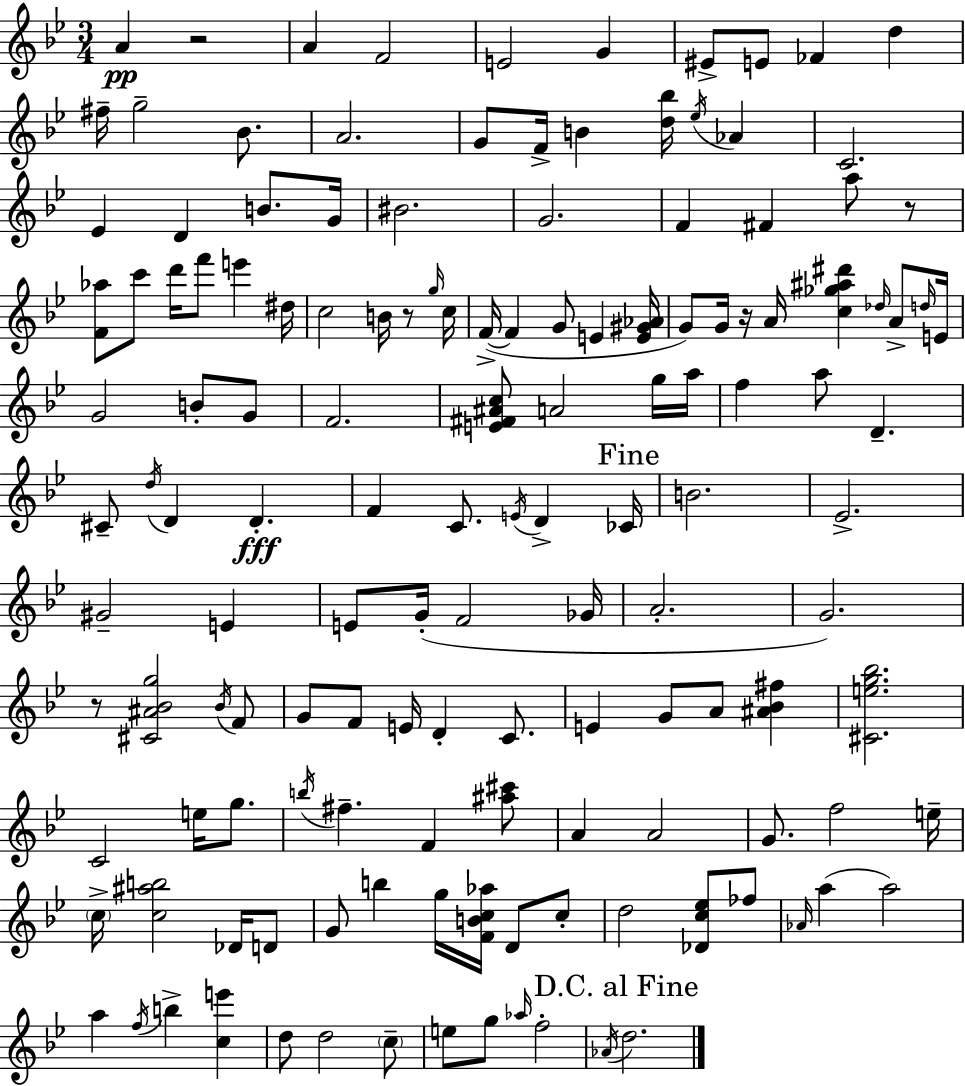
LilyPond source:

{
  \clef treble
  \numericTimeSignature
  \time 3/4
  \key g \minor
  a'4\pp r2 | a'4 f'2 | e'2 g'4 | eis'8-> e'8 fes'4 d''4 | \break fis''16-- g''2-- bes'8. | a'2. | g'8 f'16-> b'4 <d'' bes''>16 \acciaccatura { ees''16 } aes'4 | c'2. | \break ees'4 d'4 b'8. g'16 | bis'2. | g'2. | f'4 fis'4 a''8 r8 | \break <f' aes''>8 c'''8 d'''16 f'''8 e'''4 dis''16 | c''2 b'16 r8 \grace { g''16 } c''16 | f'16->~( f'4 g'8 e'4 <e' gis' aes'>16 | g'8) g'16 r16 a'16 <c'' ges'' ais'' dis'''>4 \grace { des''16 } a'8-> \grace { d''16 } e'16 | \break g'2 b'8-. g'8 | f'2. | <e' fis' ais' c''>8 a'2 g''16 a''16 | f''4 a''8 d'4.-- | \break cis'8-- \acciaccatura { d''16 } d'4 d'4.-.\fff | f'4 c'8. \acciaccatura { e'16 } d'4-> ces'16 | \once \override Score.RehearsalMark.break-visibility = #begin-of-line-invisible \once \override Score.RehearsalMark.self-alignment-X = #RIGHT \mark "Fine" b'2. | ees'2.-> | \break gis'2-- e'4 | e'8 g'16-.( f'2 ges'16 | a'2.-. | g'2.) | \break r8 <cis' ais' bes' g''>2 \acciaccatura { bes'16 } f'8 | g'8 f'8 e'16 d'4-. c'8. | e'4 g'8 a'8 <ais' bes' fis''>4 | <cis' e'' g'' bes''>2. | \break c'2 e''16 g''8. | \acciaccatura { b''16 } fis''4.-- f'4 <ais'' cis'''>8 | a'4 a'2 | g'8. f''2 e''16-- | \break \parenthesize c''16-> <c'' ais'' b''>2 des'16 d'8 | g'8 b''4 g''16 <f' b' c'' aes''>16 d'8 c''8-. | d''2 <des' c'' ees''>8 fes''8 | \grace { aes'16 }( a''4 a''2) | \break a''4 \acciaccatura { f''16 } b''4-> <c'' e'''>4 | d''8 d''2 \parenthesize c''8-- | e''8 g''8 \grace { aes''16 } f''2-. | \acciaccatura { aes'16 } d''2. | \break \once \override Score.RehearsalMark.break-visibility = #begin-of-line-invisible \once \override Score.RehearsalMark.self-alignment-X = #RIGHT \mark "D.C. al Fine" \bar "|."
}